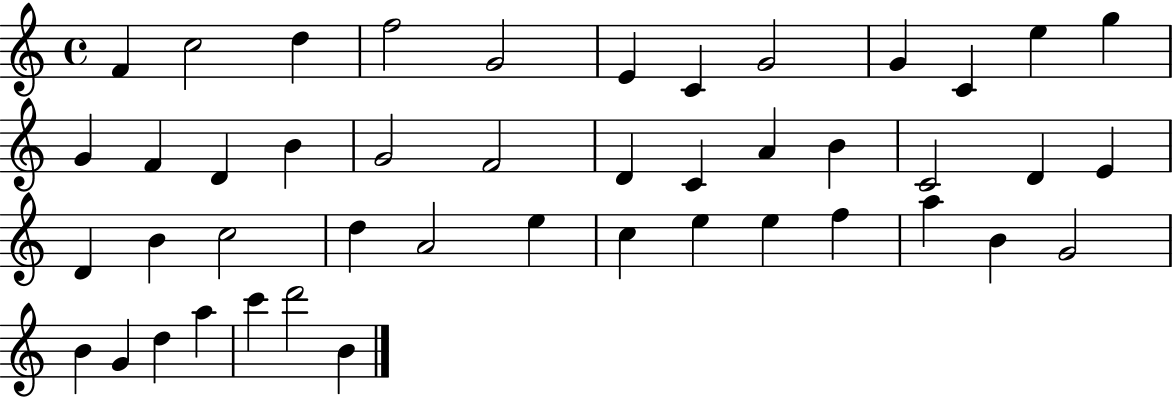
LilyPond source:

{
  \clef treble
  \time 4/4
  \defaultTimeSignature
  \key c \major
  f'4 c''2 d''4 | f''2 g'2 | e'4 c'4 g'2 | g'4 c'4 e''4 g''4 | \break g'4 f'4 d'4 b'4 | g'2 f'2 | d'4 c'4 a'4 b'4 | c'2 d'4 e'4 | \break d'4 b'4 c''2 | d''4 a'2 e''4 | c''4 e''4 e''4 f''4 | a''4 b'4 g'2 | \break b'4 g'4 d''4 a''4 | c'''4 d'''2 b'4 | \bar "|."
}